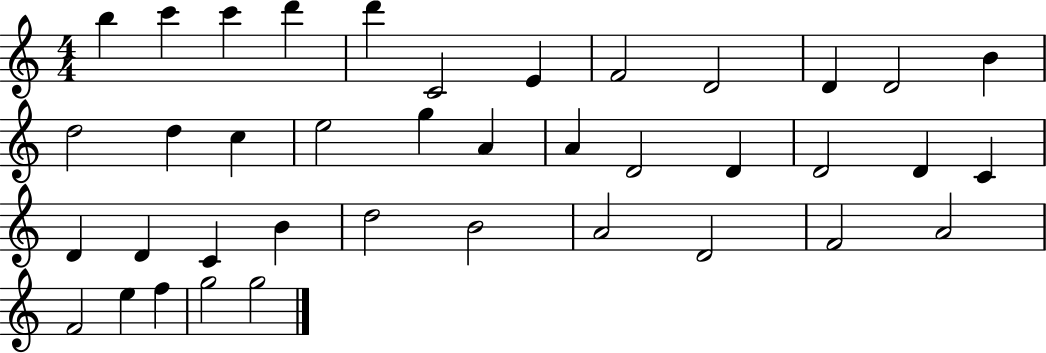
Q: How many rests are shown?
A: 0